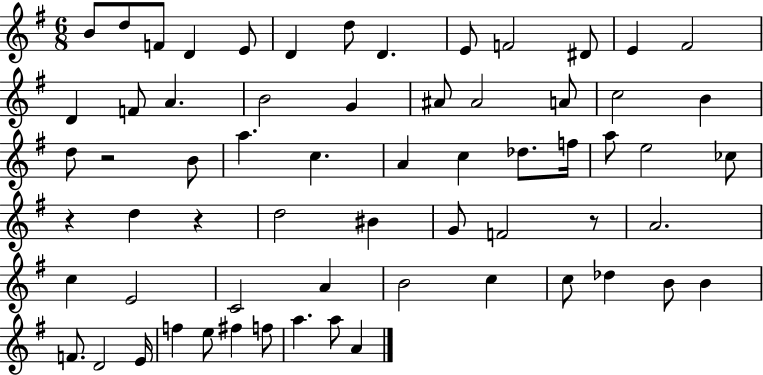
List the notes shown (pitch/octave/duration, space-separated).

B4/e D5/e F4/e D4/q E4/e D4/q D5/e D4/q. E4/e F4/h D#4/e E4/q F#4/h D4/q F4/e A4/q. B4/h G4/q A#4/e A#4/h A4/e C5/h B4/q D5/e R/h B4/e A5/q. C5/q. A4/q C5/q Db5/e. F5/s A5/e E5/h Cb5/e R/q D5/q R/q D5/h B#4/q G4/e F4/h R/e A4/h. C5/q E4/h C4/h A4/q B4/h C5/q C5/e Db5/q B4/e B4/q F4/e. D4/h E4/s F5/q E5/e F#5/q F5/e A5/q. A5/e A4/q